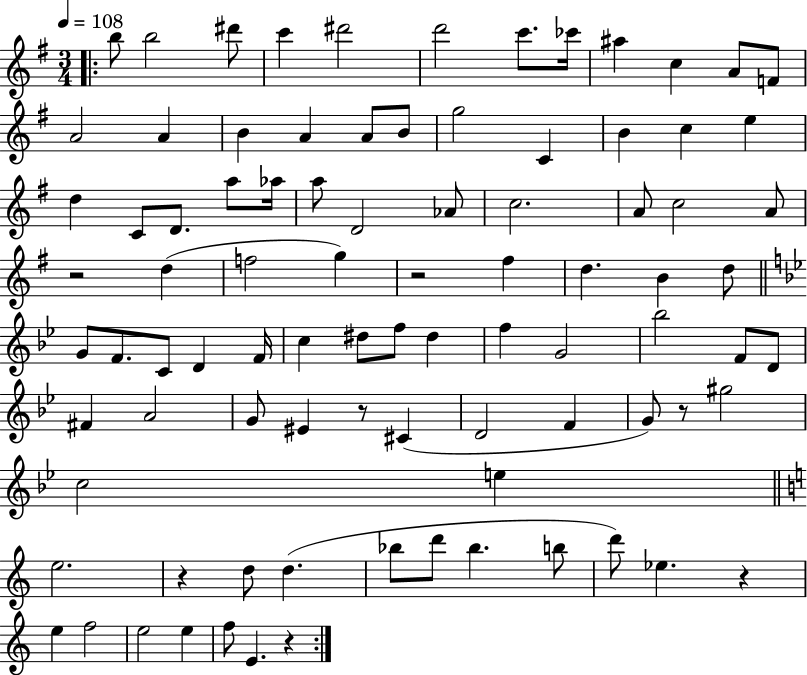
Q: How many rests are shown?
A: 7